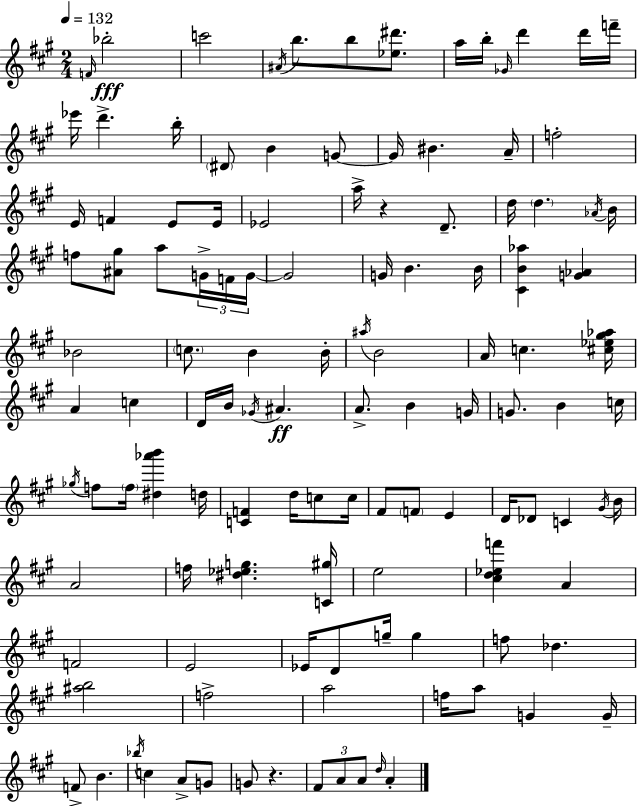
{F4/s} Bb5/h C6/h {A#4/s} B5/e. B5/e [Eb5,D#6]/e. A5/s B5/s {Gb4/s} D6/q D6/s F6/s Eb6/s D6/q. B5/s D#4/e B4/q G4/e G4/s B#4/q. A4/s F5/h E4/s F4/q E4/e E4/s Eb4/h A5/s R/q D4/e. D5/s D5/q. {Ab4/s} B4/s F5/e [A#4,G#5]/e A5/e 3(G4/s F4/s G4/s) G4/h G4/s B4/q. B4/s [C#4,B4,Ab5]/q [G4,Ab4]/q Bb4/h C5/e. B4/q B4/s {A#5/s} B4/h A4/s C5/q. [C#5,Eb5,G#5,Ab5]/s A4/q C5/q D4/s B4/s {Gb4/s} A#4/q. A4/e. B4/q G4/s G4/e. B4/q C5/s {Gb5/s} F5/e F5/s [D#5,Ab6,B6]/q D5/s [C4,F4]/q D5/s C5/e C5/s F#4/e F4/e E4/q D4/s Db4/e C4/q {G#4/s} B4/s A4/h F5/s [D#5,Eb5,G5]/q. [C4,G#5]/s E5/h [C#5,D5,Eb5,F6]/q A4/q F4/h E4/h Eb4/s D4/e G5/s G5/q F5/e Db5/q. [A#5,B5]/h F5/h A5/h F5/s A5/e G4/q G4/s F4/e B4/q. {Bb5/s} C5/q A4/e G4/e G4/e R/q. 3(F#4/e A4/e A4/e) {D5/s} A4/q